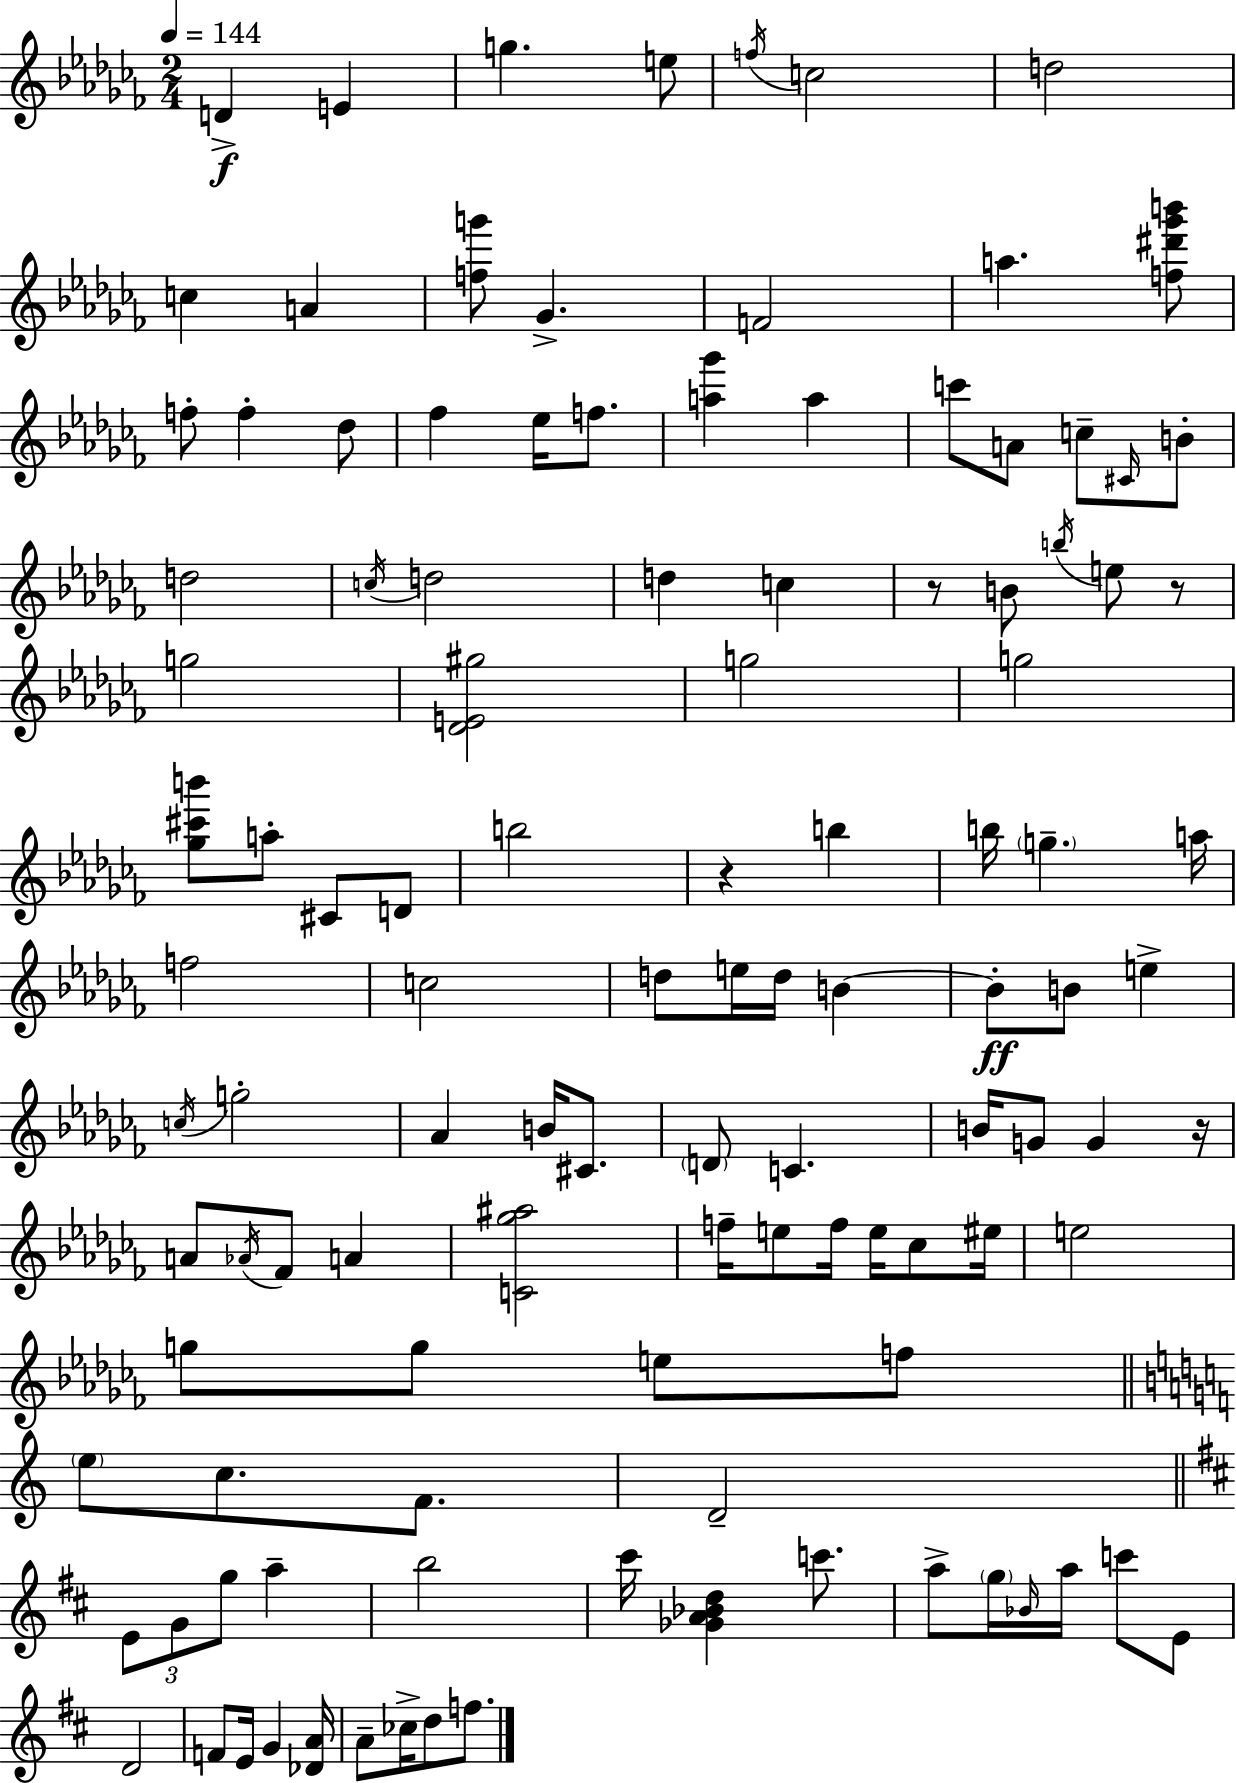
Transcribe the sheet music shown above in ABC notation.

X:1
T:
M:2/4
L:1/8
Q:1/4=144
K:Abm
!f!!accent!=D2 =E2 | =g3 =e | {/=f/2} =c4 | =d4 |
=c2 =A2 | [=f=g'] !accent!_G3 | =F4 | =a3 [=f^d'g'=b'] |
.=f .=f2 d | f2 e/2 =f3/2 | [=ag']2 =a2 | =c' =A !tenuto!=c {^C/2} .=B |
=d4 | {/=c/2} =d4 | =d2 =c2 | z =B {/=b/2} =e z |
=g4 | [D=E^g]4 | =g4 | =g4 |
[g^c'=b'] .=a ^C =D | =b4 | z2 =b2 | =b/2 !tenuto!=g3 =a/2 |
=f4 | =c4 | =d =e/2 =d/2 =B2- | !ff!.=B =B !accent!=e2 |
{/=c/2} .=g4 | A2 =B/2 ^C3/2 | =D =C3 | =B/2 =G =G2 z/2 |
=A {/_A/2} F =A2 | [=Cg^a]4 | !tenuto!=f/2 =e =f/2 =e/2 c ^e/2 | =e4 |
=g =g =e =f ||
K:C
e c3/2 F3/2 | !tenuto!D4 ||
K:D
(3E G g !tenuto!a2 | b4 | c'/2 [_GA_Bd]2 =c'3/2 | !accent!a g/2 {_B/2} a/2 =c' E |
D4 | =F E/2 G2 [_DA]/2 | !tenuto!A !accent!_c/2 d =f3/2 |]